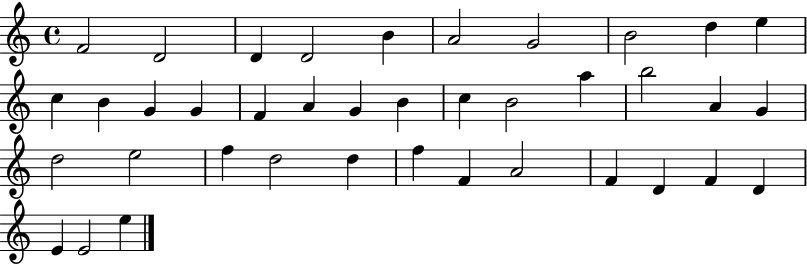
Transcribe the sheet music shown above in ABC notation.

X:1
T:
M:C
L:1/8
K:C
F4 D4 | D2 D4 B2 | A4 G4 | B4 d2 e2 |
c2 B2 G2 G2 | F2 A2 G2 B2 | c2 B4 a2 | b4 A2 G2 |
d4 e4 | f2 d4 d2 | f2 F2 A4 | F2 D2 F2 D2 |
E2 E4 e2 |]